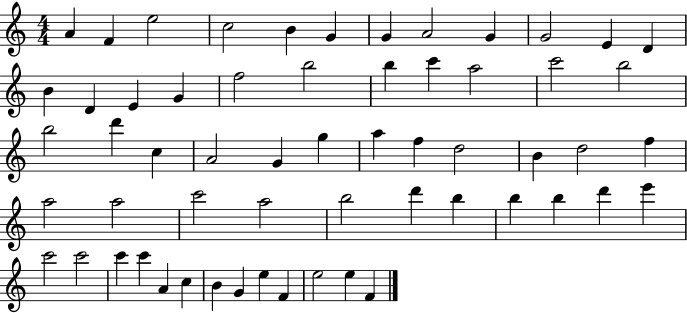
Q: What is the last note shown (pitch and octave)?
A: F4